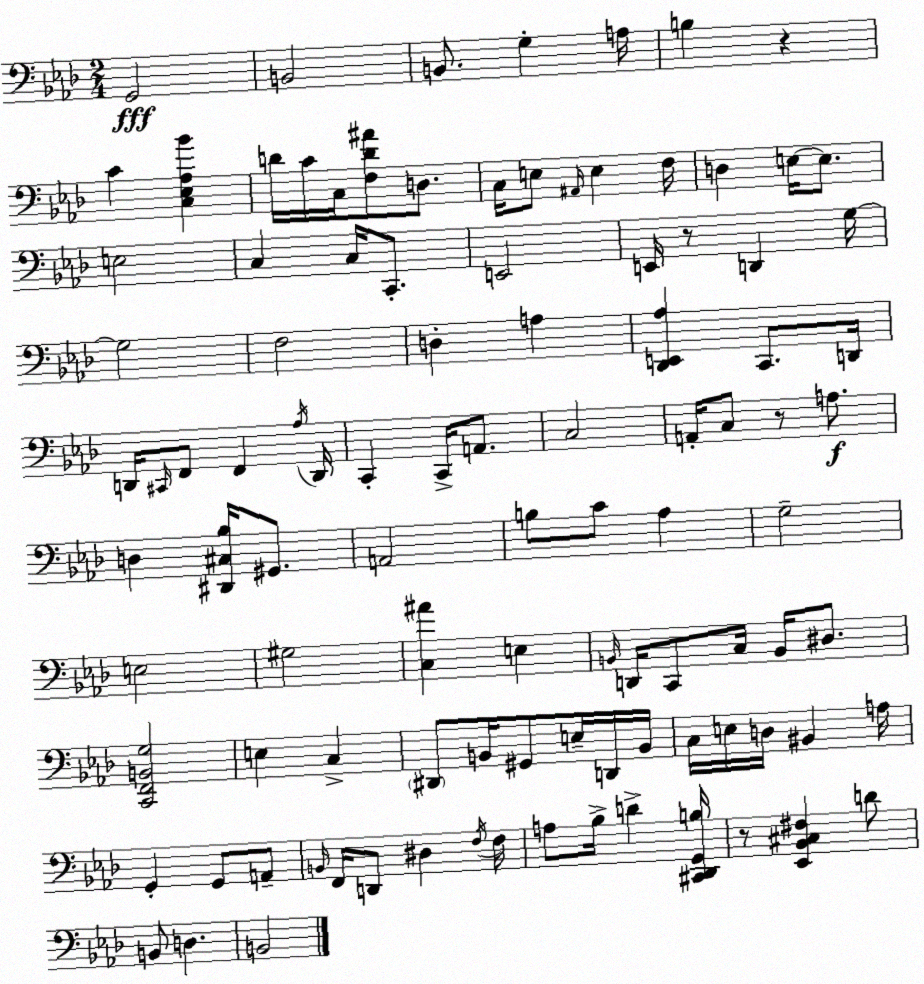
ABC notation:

X:1
T:
M:2/4
L:1/8
K:Fm clef=bass
!fff!G,,4 | =B,,4 | =B,,3/2 .G,2 =A,/2 | =B,2 z2 |
C2 [C,E,A,B]2 | =D/2 C/2 C,/2 [F,=D^A] =D,3/2 | C,/2 =E, {^A,,/2} =E,2 F,/2 | =D,2 =E,/2- =E,3/2 |
=E,4 | C,2 C,/2 .C,,3/2 | =E,,4 | =E,,/2 z =D,,2 G,/2- |
G,4 | F,4 | .=D,2 =A,2 | [D,,=E,,A,]2 C,,3/2 =D,,/2 |
=D,,/2 {^C,,/2} F,, F,,2 {/A,/2} =D,,/2 | .C,,2 !accent!C,,/2 =A,,3/2 | C,4 | .=A,,/2 C, z !f!=A,3/2 |
=D,2 [^D,,^C,B,]/2 ^G,,3/2 | =A,,4 | =B, C A,2 | !tenuto!G,4 |
=E,4 | ^G,4 | [C,^A]2 =E,2 | {=B,,/2} =D,,/2 C,, C,/2 =B,,/2 ^D,3/2 |
[C,,F,,=B,,G,]4 | =E,2 !accent!C,2 | ^D,, =B,,/2 ^G,, !tenuto!=E,/2 =D,,/2 =B,,/2 | C,/2 =E,/2 =D,/2 ^B,,2 =A,/2 |
.G,,2 G,, !tenuto!=A,, | {=B,,/2} F,,/2 =D,, ^D,2 {/F,/2} F,/2 | =A, !accent!B,/2 !accent!=D2 [^C,,_D,,G,,=B,]/2 | z [E,,B,,^C,^F,]2 =D |
=B,, =D,3 | =B,,4 |]